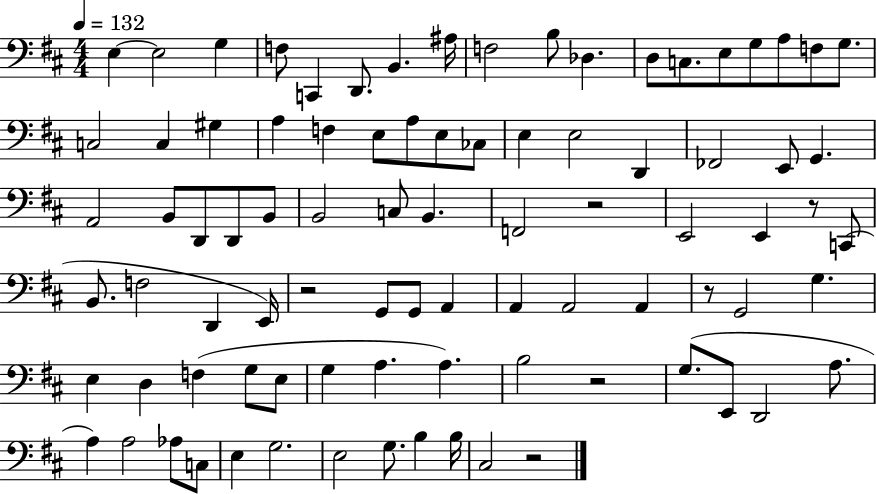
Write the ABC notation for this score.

X:1
T:
M:4/4
L:1/8
Q:1/4=132
K:D clef=bass
E,2- E,4 G,2 | =F, =C,,2 D,,3/2 B,,3 ^A,/2 | =F,4 B, _D,3 | D, =C,3/2 E, G, A, =F, G,3/2 |
=C,4 =C,2 ^G,2 | A,2 =F,2 E, A, E, _C, | E,2 E,4 D,,2 | _F,,4 E,, G,,3 |
A,,4 B,, D,, D,, B,, | B,,4 =C, B,,3 | =F,,4 z4 | E,,4 E,,2 z (=C,, |
B,,3/2 =F,4 D,,2 E,,/2) | z4 G,, G,, A,,2 | A,,2 A,,4 A,,2 | z G,,4 G,3 |
E,2 D,2 (=F,2 G, E, | G,2 A,3 A,3) | B,4 z4 | (G,3/2 E,, D,,4 A,3/2 |
A,2) A,4 _A, =C, | E,2 G,6 | E,4 G,3/2 B,2 B,/2 | C,4 z4 |]